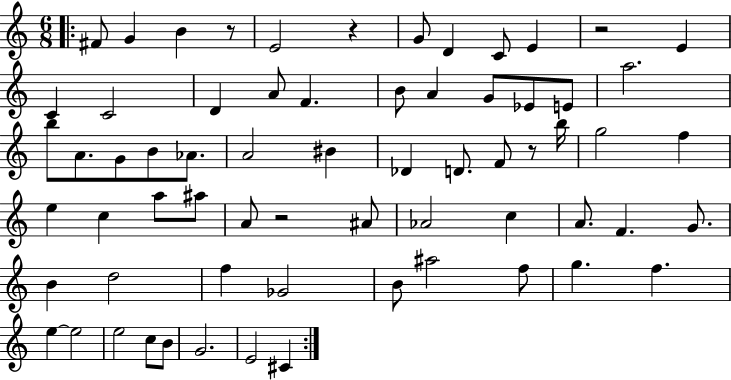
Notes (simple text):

F#4/e G4/q B4/q R/e E4/h R/q G4/e D4/q C4/e E4/q R/h E4/q C4/q C4/h D4/q A4/e F4/q. B4/e A4/q G4/e Eb4/e E4/e A5/h. B5/e A4/e. G4/e B4/e Ab4/e. A4/h B#4/q Db4/q D4/e. F4/e R/e B5/s G5/h F5/q E5/q C5/q A5/e A#5/e A4/e R/h A#4/e Ab4/h C5/q A4/e. F4/q. G4/e. B4/q D5/h F5/q Gb4/h B4/e A#5/h F5/e G5/q. F5/q. E5/q E5/h E5/h C5/e B4/e G4/h. E4/h C#4/q